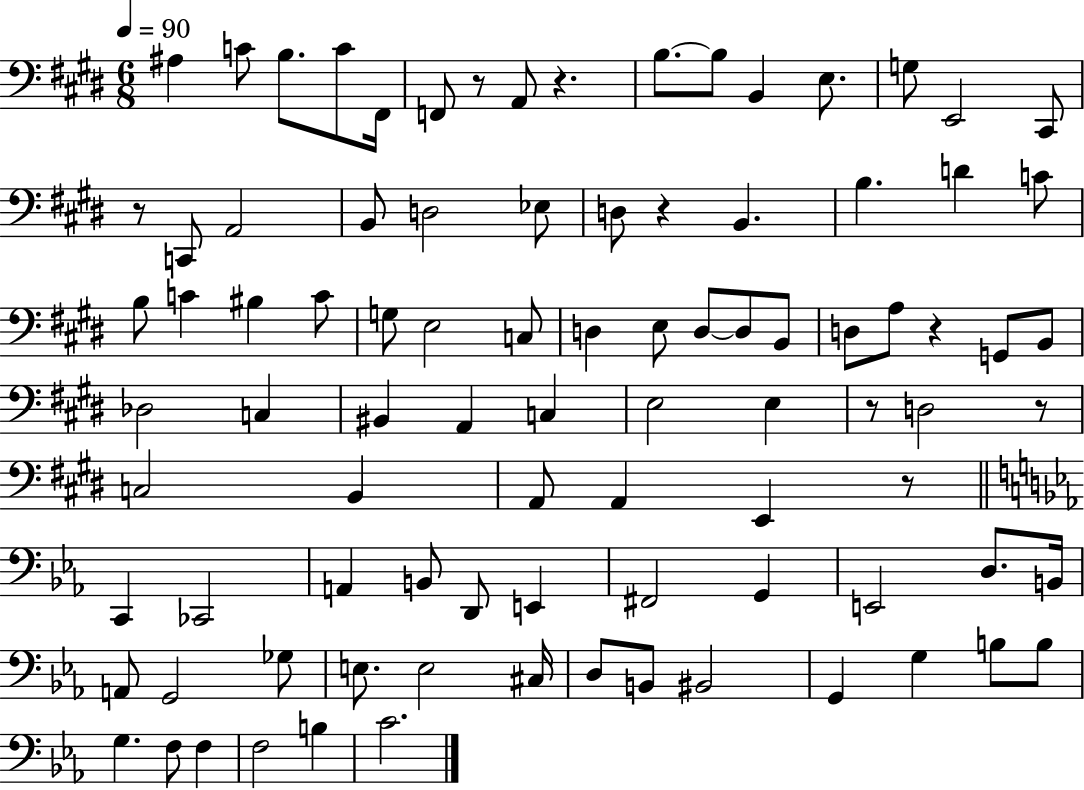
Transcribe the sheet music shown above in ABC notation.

X:1
T:
M:6/8
L:1/8
Q:1/4=90
K:E clef=bass
^A,2 =C B,3/2 =C F,,/2 | =F,, z A,, z3 | B,3/2- B, B,,2 E,3/2 | =G, E,,4 C,, |
z =C,, A,,4 | B,, =D,4 _E, | =D, z2 B,,3 | B,3 =D2 =C |
B, =C2 ^B,2 =C | =G, E,4 =C, | =D,2 E, =D,- =D, B,, | =D, A, z2 =G,, B,, |
_D,4 =C,2 | ^B,,2 A,,2 =C,2 | E,4 E,2 | z =D,4 z |
=C,4 B,,2 | A,, A,,2 E,,2 z ||
K:Cm clef=bass
C,,2 _C,,4 | =A,,2 =B,, D,, =E,,2 | ^F,,4 G,,2 | =E,,4 D,3/2 =B,,/2 |
=A,, G,,4 _G, | =E,3/2 =E,4 ^C,/2 | D, =B,, ^B,,4 | G,,2 G,2 =B, =B, |
G,3 F, F,2 | F,4 =B,2 | C6 |]